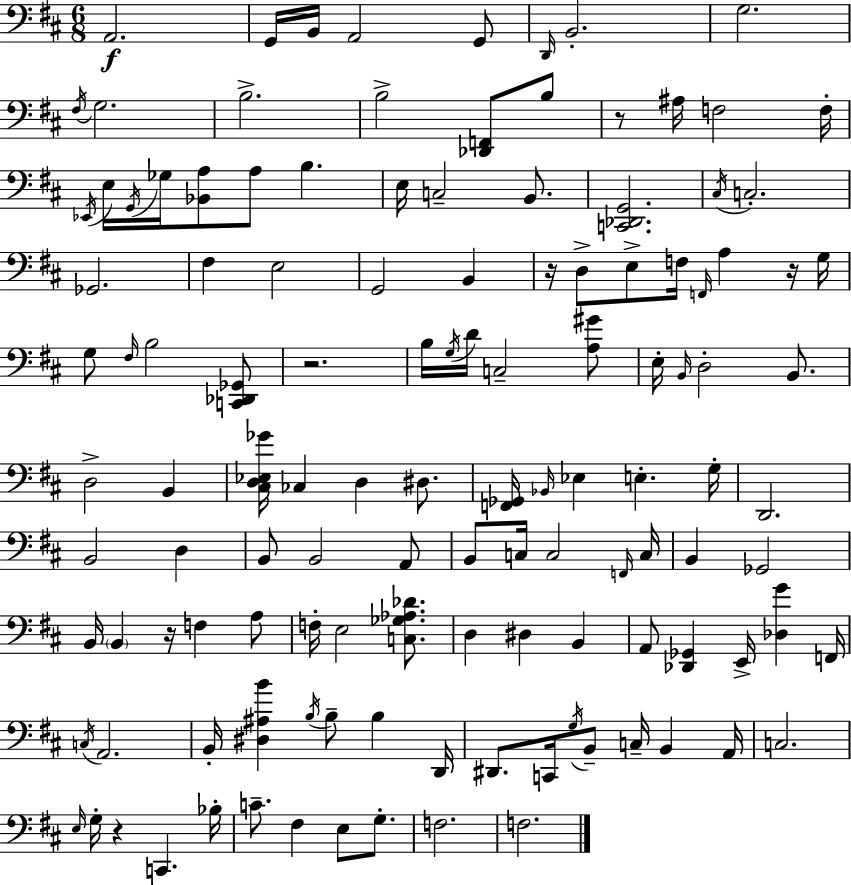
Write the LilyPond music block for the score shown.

{
  \clef bass
  \numericTimeSignature
  \time 6/8
  \key d \major
  a,2.\f | g,16 b,16 a,2 g,8 | \grace { d,16 } b,2.-. | g2. | \break \acciaccatura { fis16 } g2. | b2.-> | b2-> <des, f,>8 b8 | r8 ais16 f2 f16-. | \break \acciaccatura { ees,16 } e16 \acciaccatura { g,16 } ges16 <bes, a>8 a8 b4. | e16 c2-- b,8. | <c, des, g,>2. | \acciaccatura { cis16 } c2.-. | \break ges,2. | fis4 e2 | g,2 b,4 | r16 d8-> e8-> f16 \grace { f,16 } a4 r16 g16 | \break g8 \grace { fis16 } b2 <c, des, ges,>8 | r2. | b16 \acciaccatura { g16 } d'16 c2-- <a gis'>8 | e16-. \grace { b,16 } d2-. b,8. | \break d2-> b,4 | <cis d ees ges'>16 ces4 d4 dis8. | <f, ges,>16 \grace { bes,16 } ees4 e4.-. g16-. | d,2. | \break b,2 d4 | b,8 b,2 a,8 | b,8 c16 c2 \grace { f,16 } c16 | b,4 ges,2 | \break b,16 \parenthesize b,4 r16 f4 a8 | f16-. e2 <c ges aes des'>8. | d4 dis4 b,4 | a,8 <des, ges,>4 e,16-> <des g'>4 f,16 | \break \acciaccatura { c16 } a,2. | b,16-. <dis ais b'>4 \acciaccatura { b16 } b8-- b4 d,16 | dis,8. c,16 \acciaccatura { g16 } b,8-- c16-- b,4 a,16 | c2. | \break \grace { e16 } g16-. r4 c,4. bes16-. | c'8.-- fis4 e8 g8.-. | f2. | f2. | \break \bar "|."
}